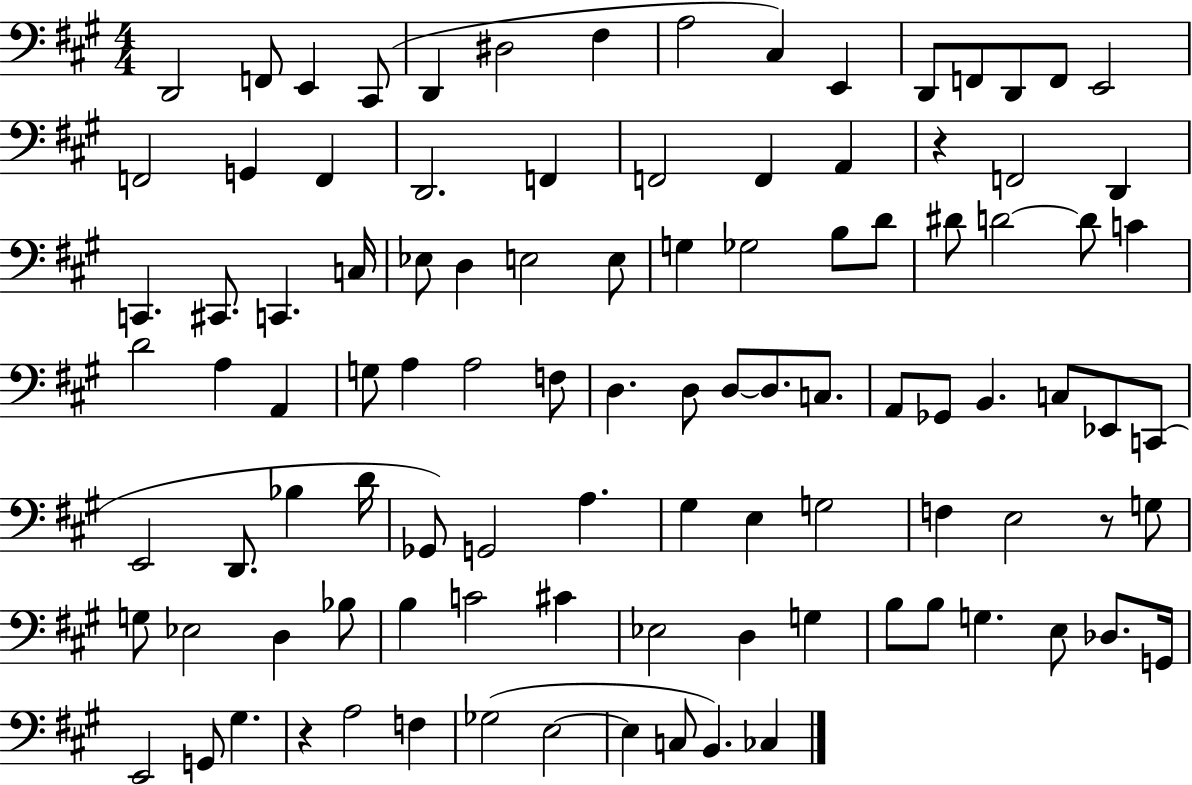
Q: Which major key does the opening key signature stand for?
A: A major